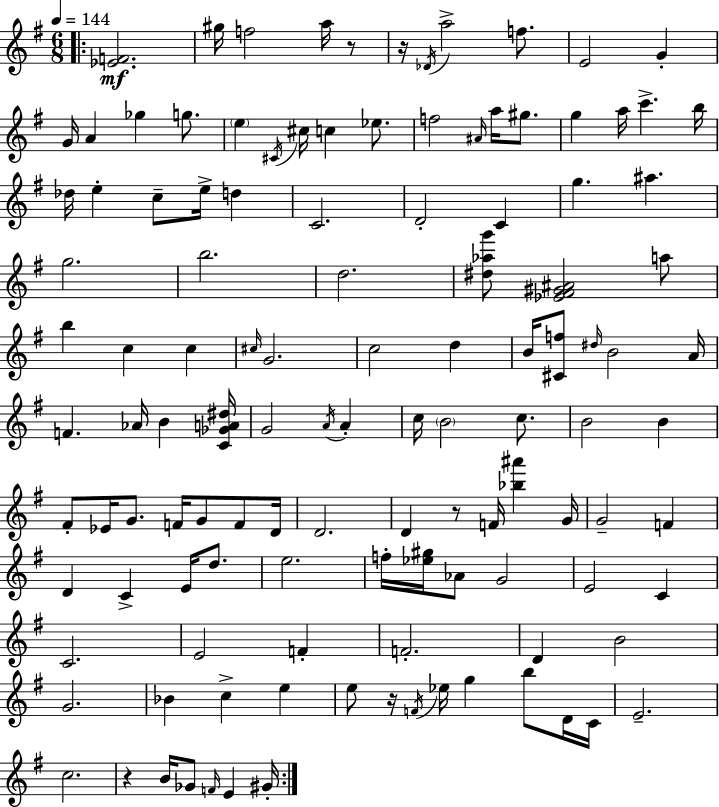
[Eb4,F4]/h. G#5/s F5/h A5/s R/e R/s {Db4/s} A5/h F5/e. E4/h G4/q G4/s A4/q Gb5/q G5/e. E5/q {C#4/s} C#5/s C5/q Eb5/e. F5/h {A#4/s} A5/s G#5/e. G5/q A5/s C6/q. B5/s Db5/s E5/q C5/e E5/s D5/q C4/h. D4/h C4/q G5/q. A#5/q. G5/h. B5/h. D5/h. [D#5,Ab5,G6]/e [Eb4,F#4,G#4,A#4]/h A5/e B5/q C5/q C5/q {C#5/s} G4/h. C5/h D5/q B4/s [C#4,F5]/e {D#5/s} B4/h A4/s F4/q. Ab4/s B4/q [C4,Gb4,A4,D#5]/s G4/h {A4/s} A4/q C5/s B4/h C5/e. B4/h B4/q F#4/e Eb4/s G4/e. F4/s G4/e F4/e D4/s D4/h. D4/q R/e F4/s [Bb5,A#6]/q G4/s G4/h F4/q D4/q C4/q E4/s D5/e. E5/h. F5/s [Eb5,G#5]/s Ab4/e G4/h E4/h C4/q C4/h. E4/h F4/q F4/h. D4/q B4/h G4/h. Bb4/q C5/q E5/q E5/e R/s {F4/s} Eb5/s G5/q B5/e D4/s C4/s E4/h. C5/h. R/q B4/s Gb4/e {F4/s} E4/q G#4/s